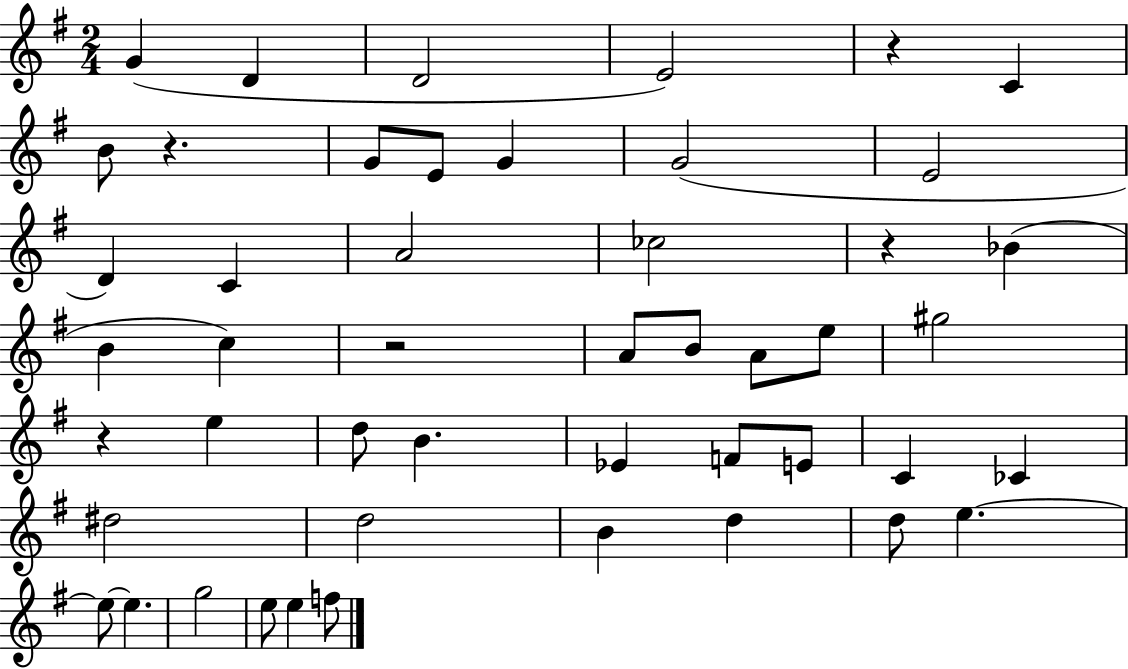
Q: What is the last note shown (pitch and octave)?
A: F5